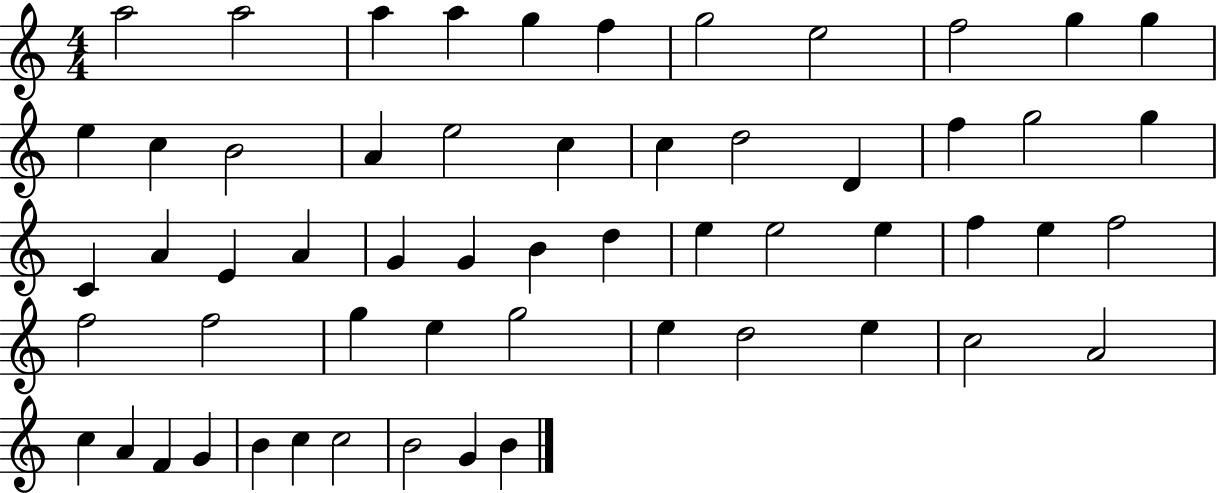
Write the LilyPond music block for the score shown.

{
  \clef treble
  \numericTimeSignature
  \time 4/4
  \key c \major
  a''2 a''2 | a''4 a''4 g''4 f''4 | g''2 e''2 | f''2 g''4 g''4 | \break e''4 c''4 b'2 | a'4 e''2 c''4 | c''4 d''2 d'4 | f''4 g''2 g''4 | \break c'4 a'4 e'4 a'4 | g'4 g'4 b'4 d''4 | e''4 e''2 e''4 | f''4 e''4 f''2 | \break f''2 f''2 | g''4 e''4 g''2 | e''4 d''2 e''4 | c''2 a'2 | \break c''4 a'4 f'4 g'4 | b'4 c''4 c''2 | b'2 g'4 b'4 | \bar "|."
}